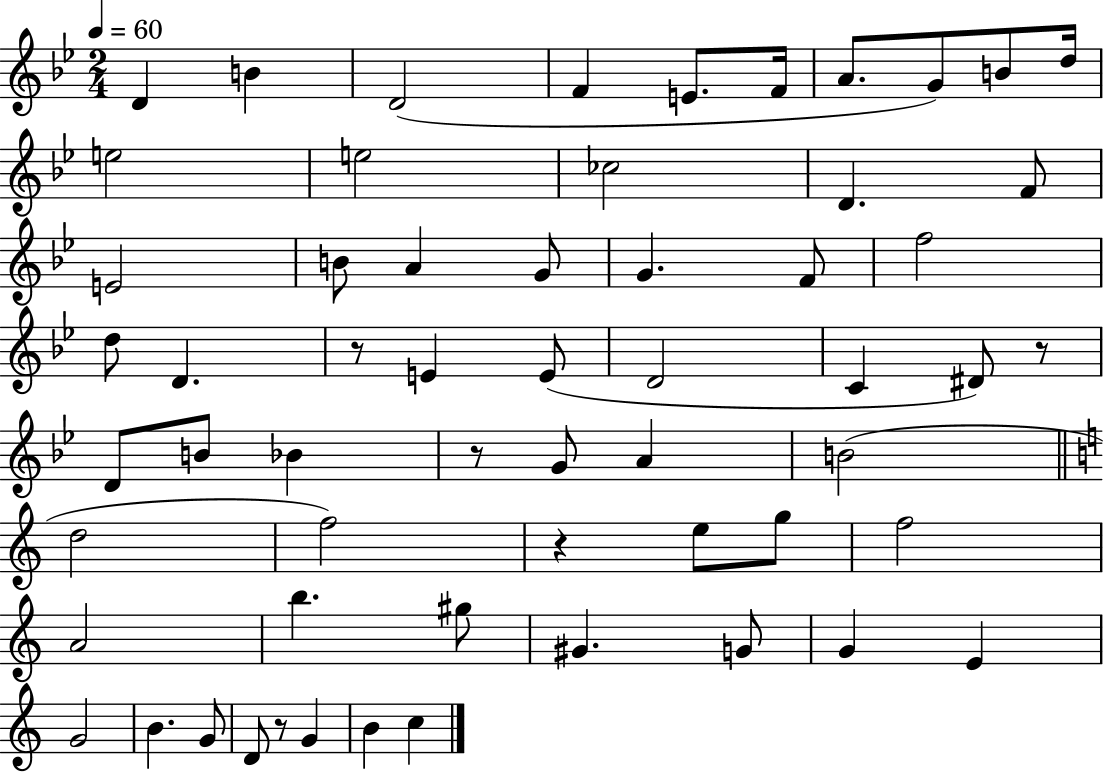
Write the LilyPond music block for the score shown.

{
  \clef treble
  \numericTimeSignature
  \time 2/4
  \key bes \major
  \tempo 4 = 60
  d'4 b'4 | d'2( | f'4 e'8. f'16 | a'8. g'8) b'8 d''16 | \break e''2 | e''2 | ces''2 | d'4. f'8 | \break e'2 | b'8 a'4 g'8 | g'4. f'8 | f''2 | \break d''8 d'4. | r8 e'4 e'8( | d'2 | c'4 dis'8) r8 | \break d'8 b'8 bes'4 | r8 g'8 a'4 | b'2( | \bar "||" \break \key a \minor d''2 | f''2) | r4 e''8 g''8 | f''2 | \break a'2 | b''4. gis''8 | gis'4. g'8 | g'4 e'4 | \break g'2 | b'4. g'8 | d'8 r8 g'4 | b'4 c''4 | \break \bar "|."
}